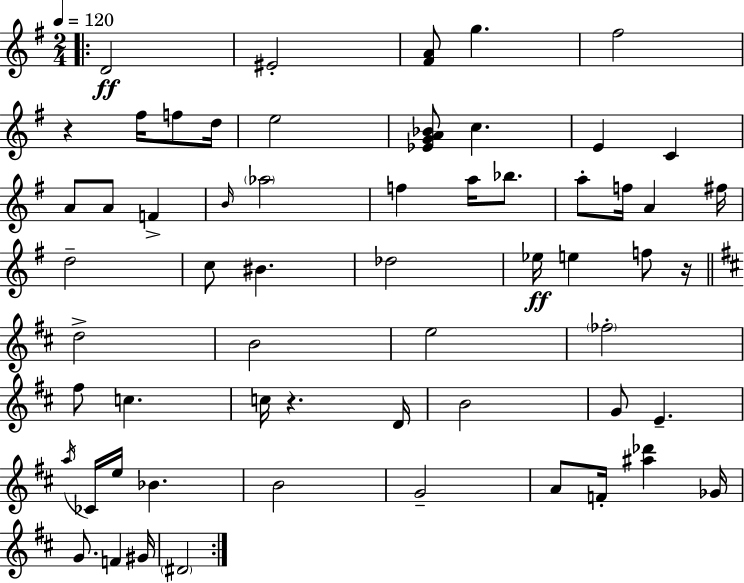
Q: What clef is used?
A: treble